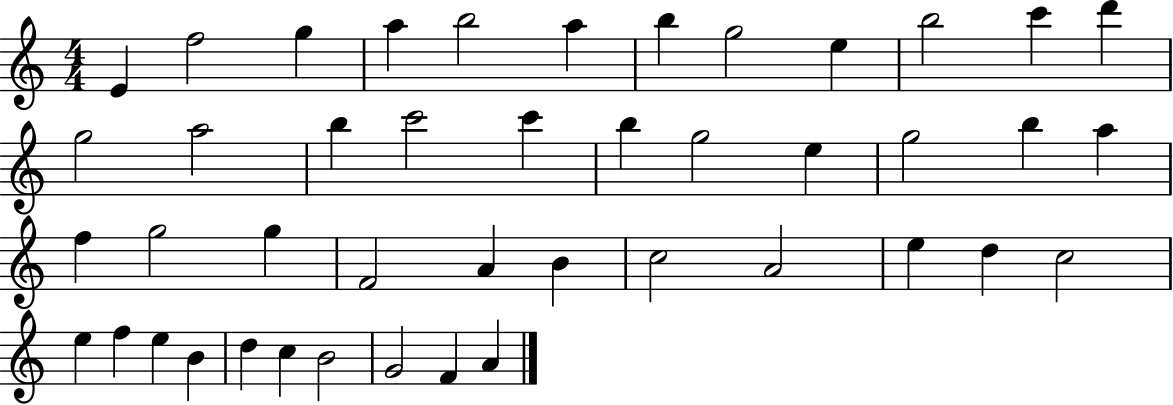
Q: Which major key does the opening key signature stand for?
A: C major